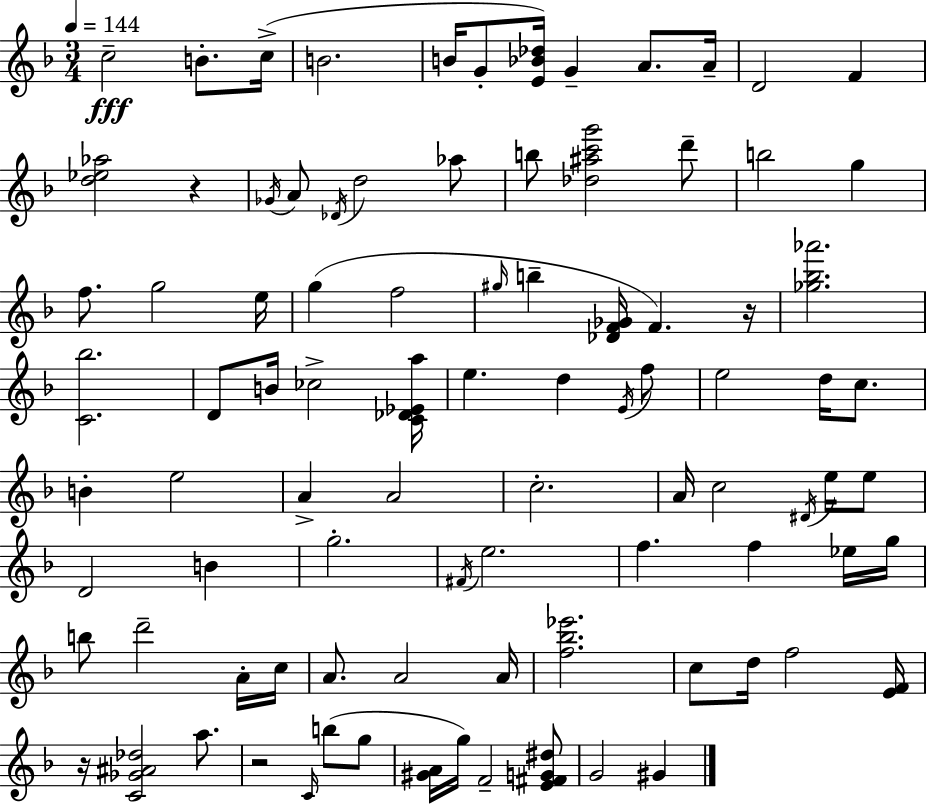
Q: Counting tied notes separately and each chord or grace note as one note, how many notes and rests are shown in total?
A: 91